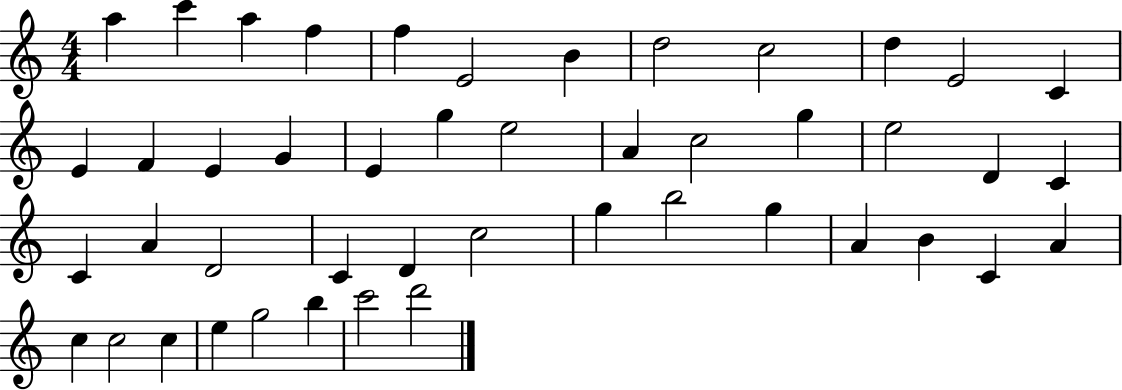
{
  \clef treble
  \numericTimeSignature
  \time 4/4
  \key c \major
  a''4 c'''4 a''4 f''4 | f''4 e'2 b'4 | d''2 c''2 | d''4 e'2 c'4 | \break e'4 f'4 e'4 g'4 | e'4 g''4 e''2 | a'4 c''2 g''4 | e''2 d'4 c'4 | \break c'4 a'4 d'2 | c'4 d'4 c''2 | g''4 b''2 g''4 | a'4 b'4 c'4 a'4 | \break c''4 c''2 c''4 | e''4 g''2 b''4 | c'''2 d'''2 | \bar "|."
}